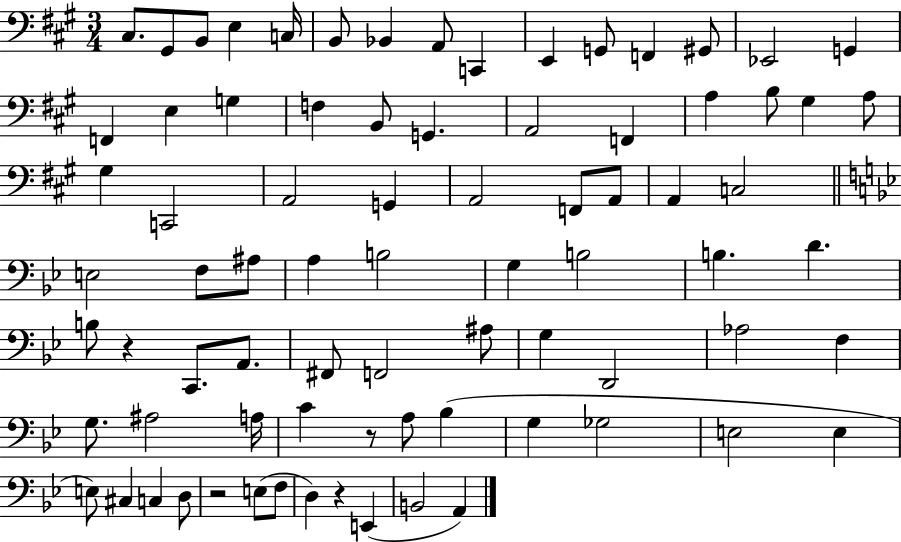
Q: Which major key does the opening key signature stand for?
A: A major